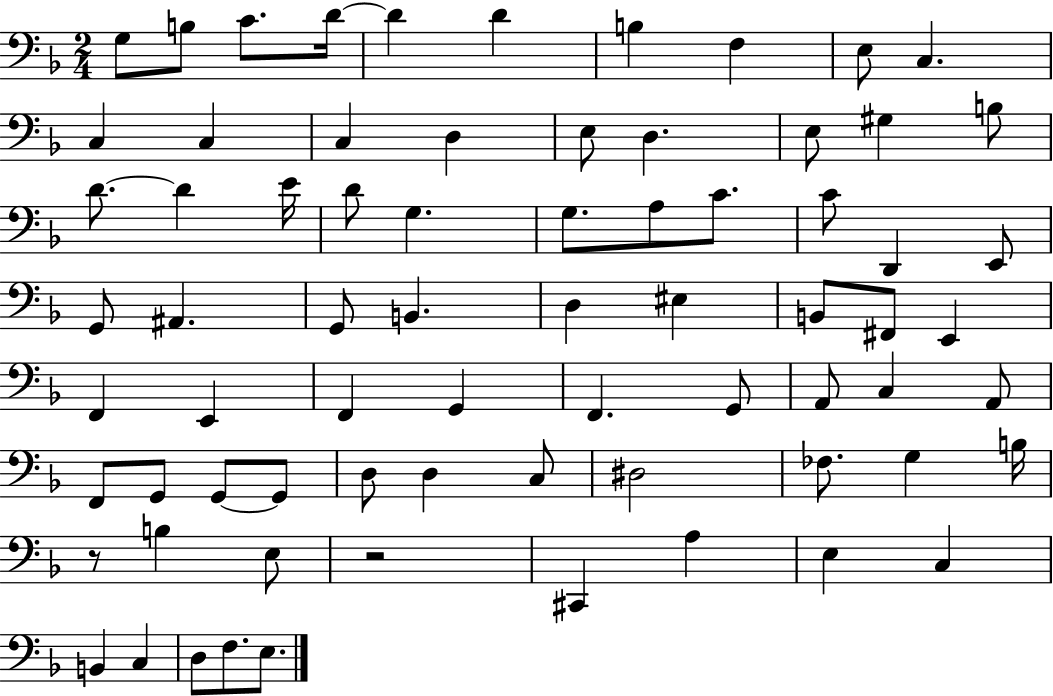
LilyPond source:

{
  \clef bass
  \numericTimeSignature
  \time 2/4
  \key f \major
  g8 b8 c'8. d'16~ | d'4 d'4 | b4 f4 | e8 c4. | \break c4 c4 | c4 d4 | e8 d4. | e8 gis4 b8 | \break d'8.~ d'4 e'16 | d'8 g4. | g8. a8 c'8. | c'8 d,4 e,8 | \break g,8 ais,4. | g,8 b,4. | d4 eis4 | b,8 fis,8 e,4 | \break f,4 e,4 | f,4 g,4 | f,4. g,8 | a,8 c4 a,8 | \break f,8 g,8 g,8~ g,8 | d8 d4 c8 | dis2 | fes8. g4 b16 | \break r8 b4 e8 | r2 | cis,4 a4 | e4 c4 | \break b,4 c4 | d8 f8. e8. | \bar "|."
}